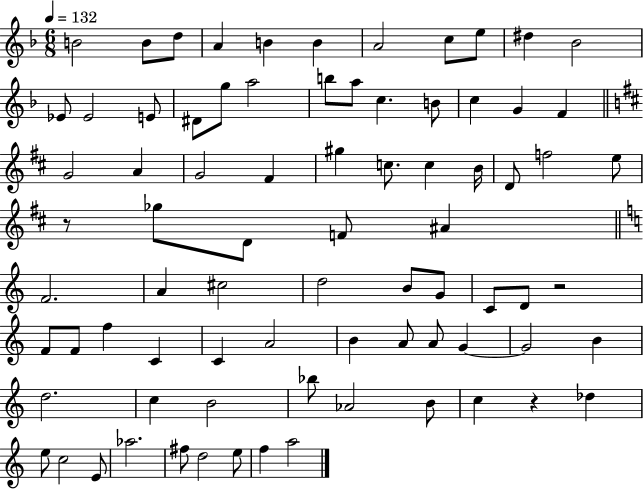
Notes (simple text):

B4/h B4/e D5/e A4/q B4/q B4/q A4/h C5/e E5/e D#5/q Bb4/h Eb4/e Eb4/h E4/e D#4/e G5/e A5/h B5/e A5/e C5/q. B4/e C5/q G4/q F4/q G4/h A4/q G4/h F#4/q G#5/q C5/e. C5/q B4/s D4/e F5/h E5/e R/e Gb5/e D4/e F4/e A#4/q F4/h. A4/q C#5/h D5/h B4/e G4/e C4/e D4/e R/h F4/e F4/e F5/q C4/q C4/q A4/h B4/q A4/e A4/e G4/q G4/h B4/q D5/h. C5/q B4/h Bb5/e Ab4/h B4/e C5/q R/q Db5/q E5/e C5/h E4/e Ab5/h. F#5/e D5/h E5/e F5/q A5/h